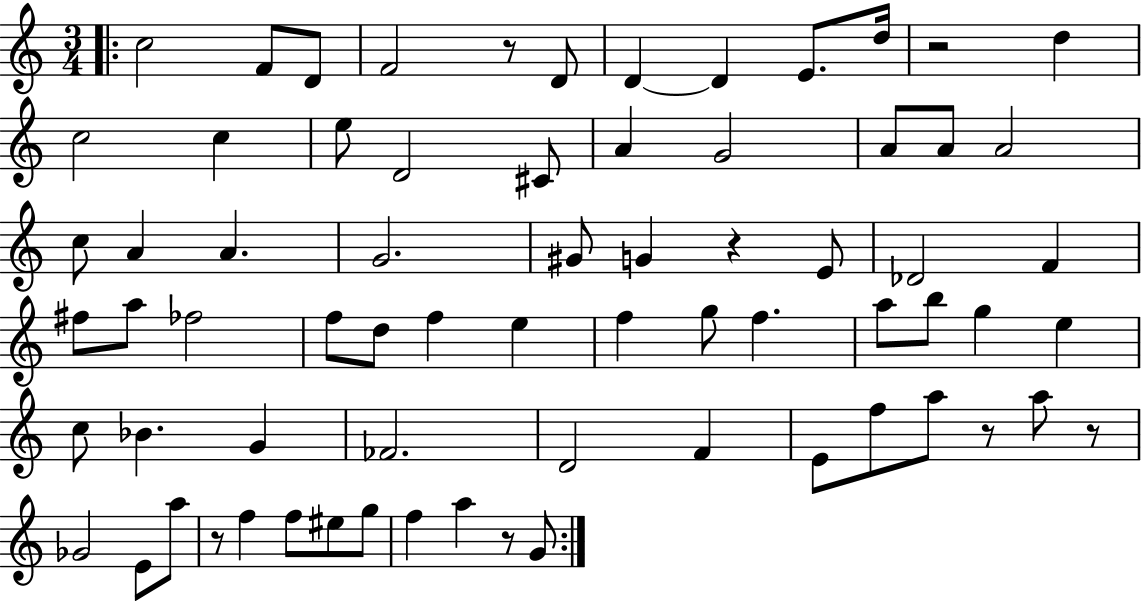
C5/h F4/e D4/e F4/h R/e D4/e D4/q D4/q E4/e. D5/s R/h D5/q C5/h C5/q E5/e D4/h C#4/e A4/q G4/h A4/e A4/e A4/h C5/e A4/q A4/q. G4/h. G#4/e G4/q R/q E4/e Db4/h F4/q F#5/e A5/e Fb5/h F5/e D5/e F5/q E5/q F5/q G5/e F5/q. A5/e B5/e G5/q E5/q C5/e Bb4/q. G4/q Fb4/h. D4/h F4/q E4/e F5/e A5/e R/e A5/e R/e Gb4/h E4/e A5/e R/e F5/q F5/e E#5/e G5/e F5/q A5/q R/e G4/e